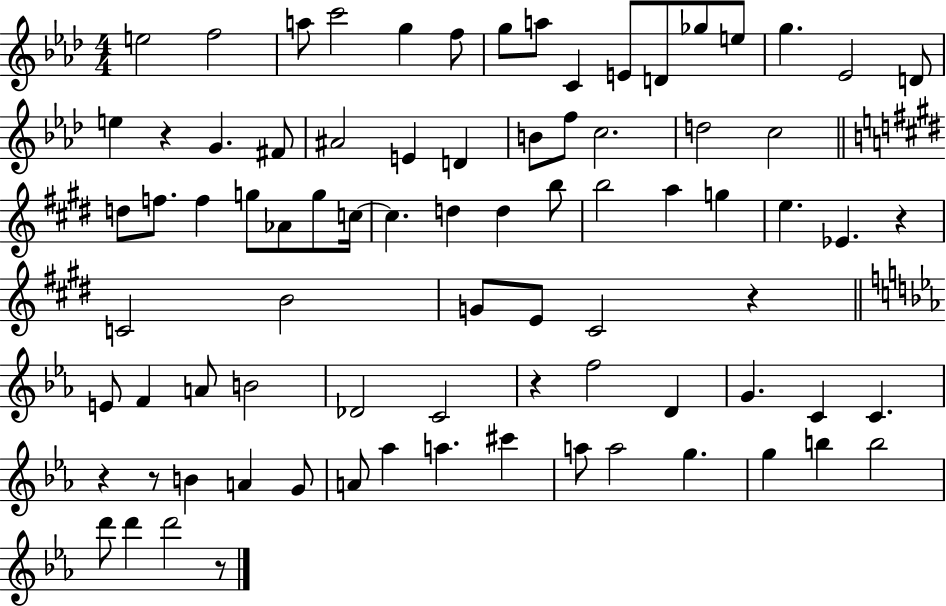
E5/h F5/h A5/e C6/h G5/q F5/e G5/e A5/e C4/q E4/e D4/e Gb5/e E5/e G5/q. Eb4/h D4/e E5/q R/q G4/q. F#4/e A#4/h E4/q D4/q B4/e F5/e C5/h. D5/h C5/h D5/e F5/e. F5/q G5/e Ab4/e G5/e C5/s C5/q. D5/q D5/q B5/e B5/h A5/q G5/q E5/q. Eb4/q. R/q C4/h B4/h G4/e E4/e C#4/h R/q E4/e F4/q A4/e B4/h Db4/h C4/h R/q F5/h D4/q G4/q. C4/q C4/q. R/q R/e B4/q A4/q G4/e A4/e Ab5/q A5/q. C#6/q A5/e A5/h G5/q. G5/q B5/q B5/h D6/e D6/q D6/h R/e